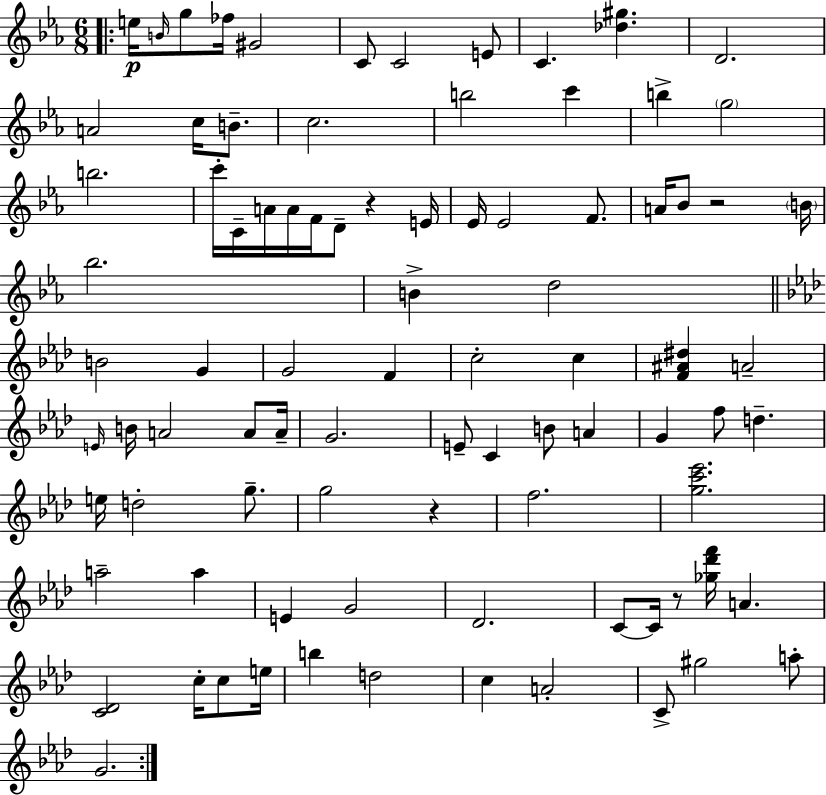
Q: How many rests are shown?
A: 4